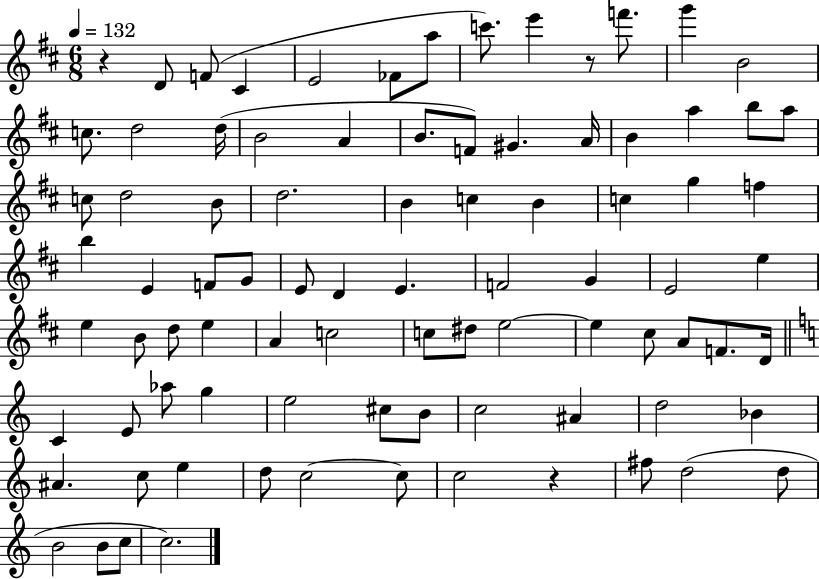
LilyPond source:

{
  \clef treble
  \numericTimeSignature
  \time 6/8
  \key d \major
  \tempo 4 = 132
  r4 d'8 f'8( cis'4 | e'2 fes'8 a''8 | c'''8.) e'''4 r8 f'''8. | g'''4 b'2 | \break c''8. d''2 d''16( | b'2 a'4 | b'8. f'8) gis'4. a'16 | b'4 a''4 b''8 a''8 | \break c''8 d''2 b'8 | d''2. | b'4 c''4 b'4 | c''4 g''4 f''4 | \break b''4 e'4 f'8 g'8 | e'8 d'4 e'4. | f'2 g'4 | e'2 e''4 | \break e''4 b'8 d''8 e''4 | a'4 c''2 | c''8 dis''8 e''2~ | e''4 cis''8 a'8 f'8. d'16 | \break \bar "||" \break \key c \major c'4 e'8 aes''8 g''4 | e''2 cis''8 b'8 | c''2 ais'4 | d''2 bes'4 | \break ais'4. c''8 e''4 | d''8 c''2~ c''8 | c''2 r4 | fis''8 d''2( d''8 | \break b'2 b'8 c''8 | c''2.) | \bar "|."
}